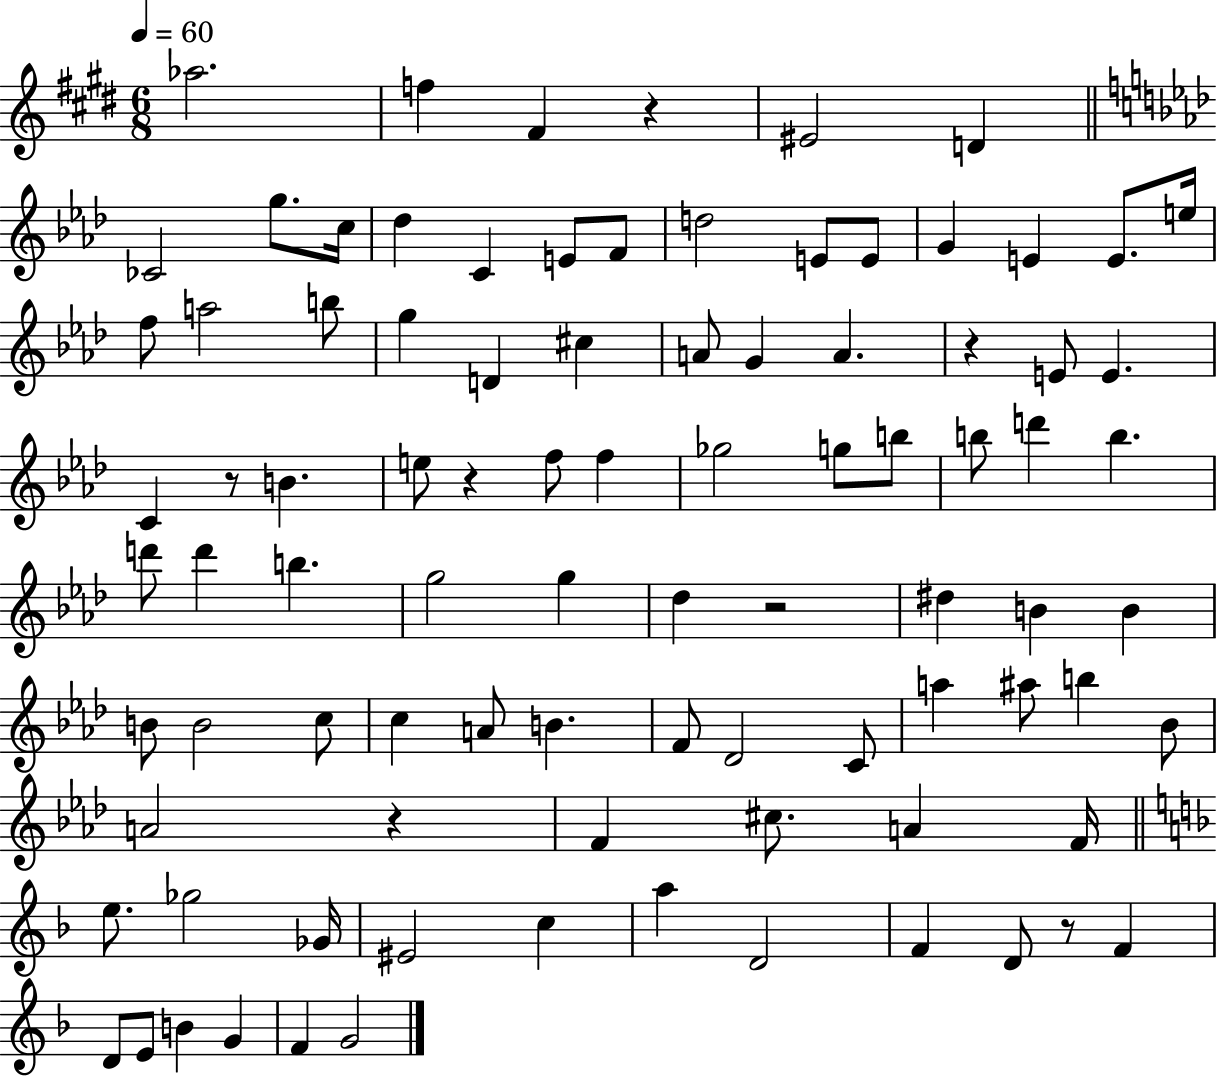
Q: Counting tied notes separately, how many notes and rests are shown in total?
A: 91